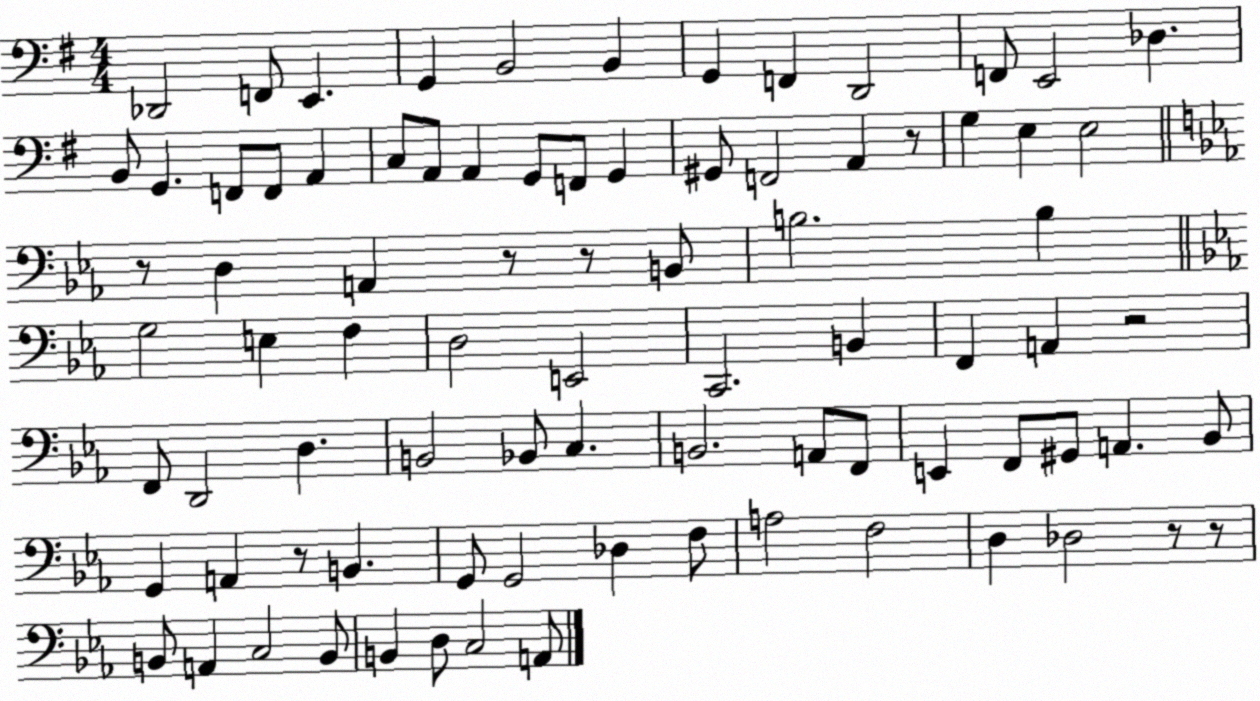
X:1
T:
M:4/4
L:1/8
K:G clef=bass
_D,,4 =F,, E,,3 | G,,2 B,,4 B,,2 | G,,2 =F,,2 D,,4 | =F,, E,,4 _D,3 |
B,, G,,3 =F,, =F,, A,,2 | C, A,, A,,2 G,, =F,, G,,2 | ^G,, =F,,4 A,,2 z | G,2 E,2 E,4 ||
K:Eb clef=bass
z D,2 =A,,2 z z =B,, | =B,6 =B,2 ||
K:Cm clef=bass
G,4 =E,2 F,2 | D,4 =E,,4 | C,,6 =B,,2 | F,,2 =A,,2 z4 |
F,, D,,4 D,3 | =B,,4 _B,, C,3 | =B,,6 =A,, F,, | =E,,2 F,, ^G,, =A,,3 B,, |
G,,2 =A,,2 z =B,,3 | G,, G,,4 _D,2 F, | =A,4 F,4 | D,2 _D,4 z z |
=B,, =A,,2 C,4 =B,, | =B,,2 D, C,4 =A,, |]